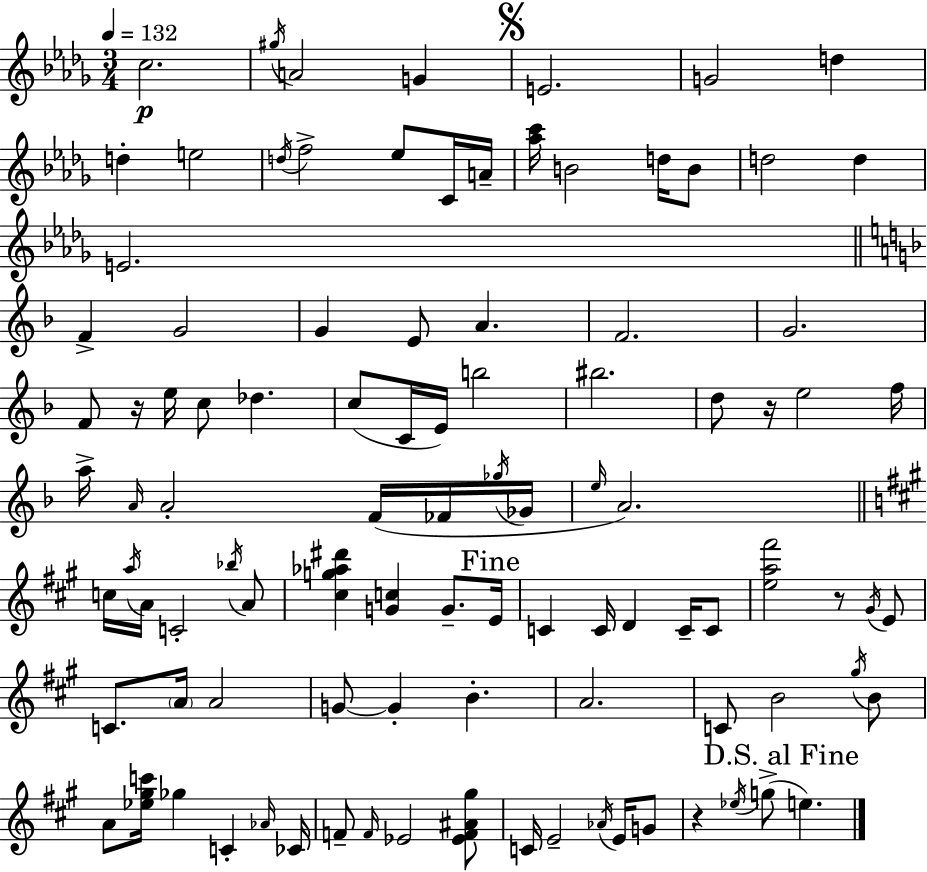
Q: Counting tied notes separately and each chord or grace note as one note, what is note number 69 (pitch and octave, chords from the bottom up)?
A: A4